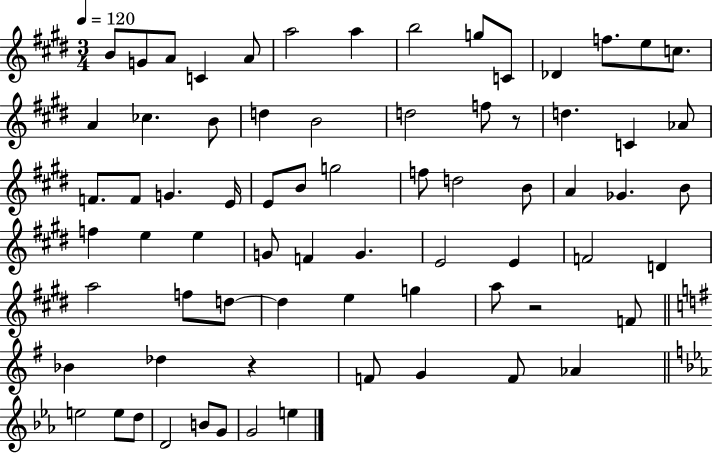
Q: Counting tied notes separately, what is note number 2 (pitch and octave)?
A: G4